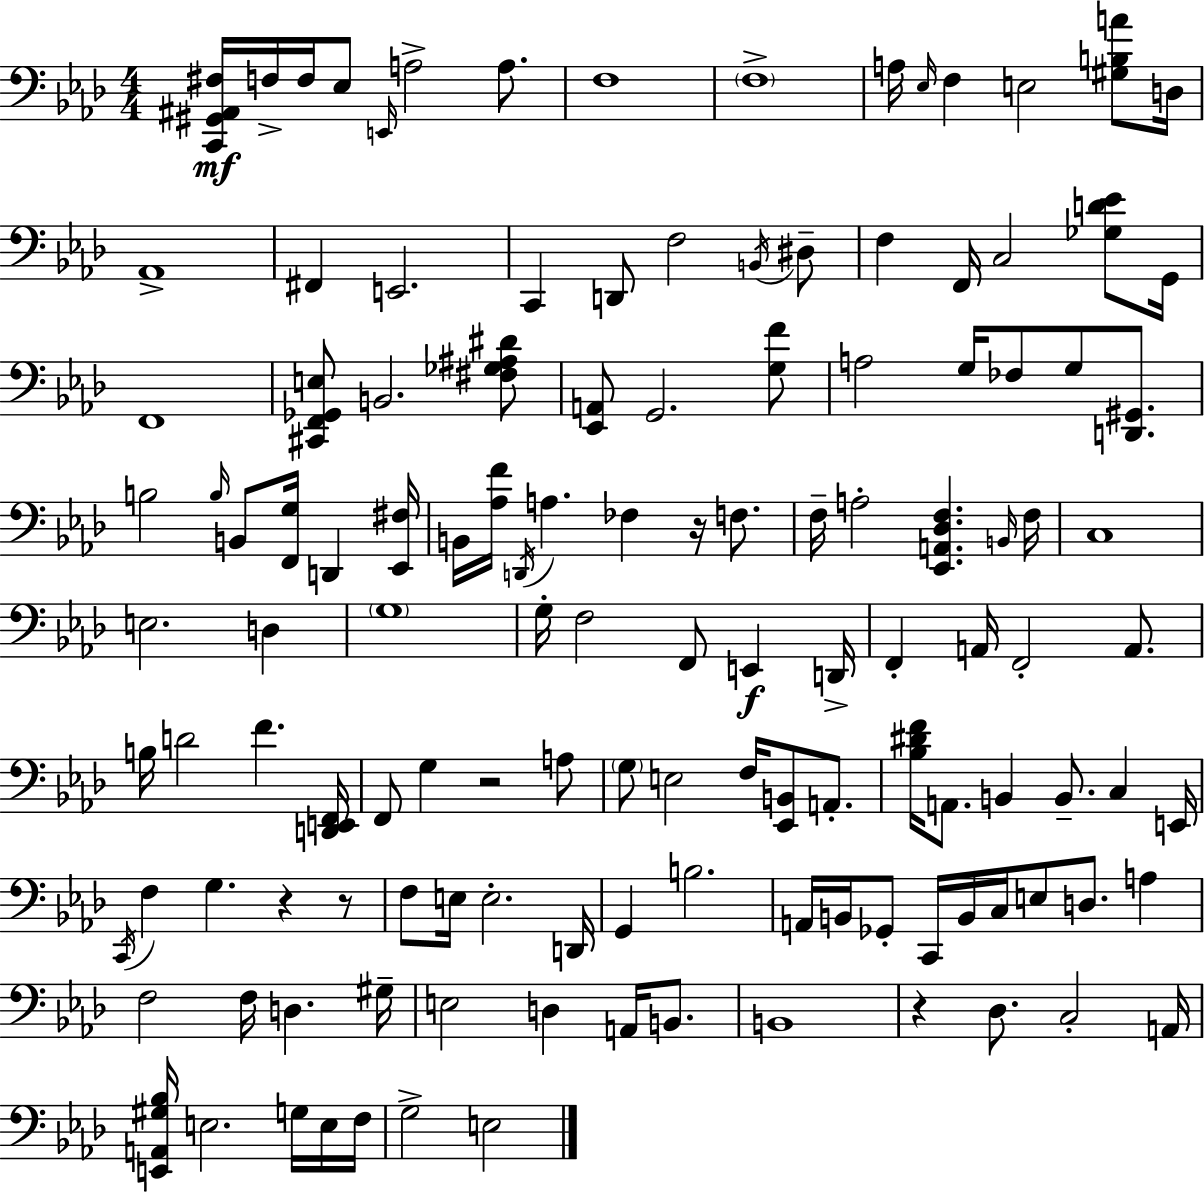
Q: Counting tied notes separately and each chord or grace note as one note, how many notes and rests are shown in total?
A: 130